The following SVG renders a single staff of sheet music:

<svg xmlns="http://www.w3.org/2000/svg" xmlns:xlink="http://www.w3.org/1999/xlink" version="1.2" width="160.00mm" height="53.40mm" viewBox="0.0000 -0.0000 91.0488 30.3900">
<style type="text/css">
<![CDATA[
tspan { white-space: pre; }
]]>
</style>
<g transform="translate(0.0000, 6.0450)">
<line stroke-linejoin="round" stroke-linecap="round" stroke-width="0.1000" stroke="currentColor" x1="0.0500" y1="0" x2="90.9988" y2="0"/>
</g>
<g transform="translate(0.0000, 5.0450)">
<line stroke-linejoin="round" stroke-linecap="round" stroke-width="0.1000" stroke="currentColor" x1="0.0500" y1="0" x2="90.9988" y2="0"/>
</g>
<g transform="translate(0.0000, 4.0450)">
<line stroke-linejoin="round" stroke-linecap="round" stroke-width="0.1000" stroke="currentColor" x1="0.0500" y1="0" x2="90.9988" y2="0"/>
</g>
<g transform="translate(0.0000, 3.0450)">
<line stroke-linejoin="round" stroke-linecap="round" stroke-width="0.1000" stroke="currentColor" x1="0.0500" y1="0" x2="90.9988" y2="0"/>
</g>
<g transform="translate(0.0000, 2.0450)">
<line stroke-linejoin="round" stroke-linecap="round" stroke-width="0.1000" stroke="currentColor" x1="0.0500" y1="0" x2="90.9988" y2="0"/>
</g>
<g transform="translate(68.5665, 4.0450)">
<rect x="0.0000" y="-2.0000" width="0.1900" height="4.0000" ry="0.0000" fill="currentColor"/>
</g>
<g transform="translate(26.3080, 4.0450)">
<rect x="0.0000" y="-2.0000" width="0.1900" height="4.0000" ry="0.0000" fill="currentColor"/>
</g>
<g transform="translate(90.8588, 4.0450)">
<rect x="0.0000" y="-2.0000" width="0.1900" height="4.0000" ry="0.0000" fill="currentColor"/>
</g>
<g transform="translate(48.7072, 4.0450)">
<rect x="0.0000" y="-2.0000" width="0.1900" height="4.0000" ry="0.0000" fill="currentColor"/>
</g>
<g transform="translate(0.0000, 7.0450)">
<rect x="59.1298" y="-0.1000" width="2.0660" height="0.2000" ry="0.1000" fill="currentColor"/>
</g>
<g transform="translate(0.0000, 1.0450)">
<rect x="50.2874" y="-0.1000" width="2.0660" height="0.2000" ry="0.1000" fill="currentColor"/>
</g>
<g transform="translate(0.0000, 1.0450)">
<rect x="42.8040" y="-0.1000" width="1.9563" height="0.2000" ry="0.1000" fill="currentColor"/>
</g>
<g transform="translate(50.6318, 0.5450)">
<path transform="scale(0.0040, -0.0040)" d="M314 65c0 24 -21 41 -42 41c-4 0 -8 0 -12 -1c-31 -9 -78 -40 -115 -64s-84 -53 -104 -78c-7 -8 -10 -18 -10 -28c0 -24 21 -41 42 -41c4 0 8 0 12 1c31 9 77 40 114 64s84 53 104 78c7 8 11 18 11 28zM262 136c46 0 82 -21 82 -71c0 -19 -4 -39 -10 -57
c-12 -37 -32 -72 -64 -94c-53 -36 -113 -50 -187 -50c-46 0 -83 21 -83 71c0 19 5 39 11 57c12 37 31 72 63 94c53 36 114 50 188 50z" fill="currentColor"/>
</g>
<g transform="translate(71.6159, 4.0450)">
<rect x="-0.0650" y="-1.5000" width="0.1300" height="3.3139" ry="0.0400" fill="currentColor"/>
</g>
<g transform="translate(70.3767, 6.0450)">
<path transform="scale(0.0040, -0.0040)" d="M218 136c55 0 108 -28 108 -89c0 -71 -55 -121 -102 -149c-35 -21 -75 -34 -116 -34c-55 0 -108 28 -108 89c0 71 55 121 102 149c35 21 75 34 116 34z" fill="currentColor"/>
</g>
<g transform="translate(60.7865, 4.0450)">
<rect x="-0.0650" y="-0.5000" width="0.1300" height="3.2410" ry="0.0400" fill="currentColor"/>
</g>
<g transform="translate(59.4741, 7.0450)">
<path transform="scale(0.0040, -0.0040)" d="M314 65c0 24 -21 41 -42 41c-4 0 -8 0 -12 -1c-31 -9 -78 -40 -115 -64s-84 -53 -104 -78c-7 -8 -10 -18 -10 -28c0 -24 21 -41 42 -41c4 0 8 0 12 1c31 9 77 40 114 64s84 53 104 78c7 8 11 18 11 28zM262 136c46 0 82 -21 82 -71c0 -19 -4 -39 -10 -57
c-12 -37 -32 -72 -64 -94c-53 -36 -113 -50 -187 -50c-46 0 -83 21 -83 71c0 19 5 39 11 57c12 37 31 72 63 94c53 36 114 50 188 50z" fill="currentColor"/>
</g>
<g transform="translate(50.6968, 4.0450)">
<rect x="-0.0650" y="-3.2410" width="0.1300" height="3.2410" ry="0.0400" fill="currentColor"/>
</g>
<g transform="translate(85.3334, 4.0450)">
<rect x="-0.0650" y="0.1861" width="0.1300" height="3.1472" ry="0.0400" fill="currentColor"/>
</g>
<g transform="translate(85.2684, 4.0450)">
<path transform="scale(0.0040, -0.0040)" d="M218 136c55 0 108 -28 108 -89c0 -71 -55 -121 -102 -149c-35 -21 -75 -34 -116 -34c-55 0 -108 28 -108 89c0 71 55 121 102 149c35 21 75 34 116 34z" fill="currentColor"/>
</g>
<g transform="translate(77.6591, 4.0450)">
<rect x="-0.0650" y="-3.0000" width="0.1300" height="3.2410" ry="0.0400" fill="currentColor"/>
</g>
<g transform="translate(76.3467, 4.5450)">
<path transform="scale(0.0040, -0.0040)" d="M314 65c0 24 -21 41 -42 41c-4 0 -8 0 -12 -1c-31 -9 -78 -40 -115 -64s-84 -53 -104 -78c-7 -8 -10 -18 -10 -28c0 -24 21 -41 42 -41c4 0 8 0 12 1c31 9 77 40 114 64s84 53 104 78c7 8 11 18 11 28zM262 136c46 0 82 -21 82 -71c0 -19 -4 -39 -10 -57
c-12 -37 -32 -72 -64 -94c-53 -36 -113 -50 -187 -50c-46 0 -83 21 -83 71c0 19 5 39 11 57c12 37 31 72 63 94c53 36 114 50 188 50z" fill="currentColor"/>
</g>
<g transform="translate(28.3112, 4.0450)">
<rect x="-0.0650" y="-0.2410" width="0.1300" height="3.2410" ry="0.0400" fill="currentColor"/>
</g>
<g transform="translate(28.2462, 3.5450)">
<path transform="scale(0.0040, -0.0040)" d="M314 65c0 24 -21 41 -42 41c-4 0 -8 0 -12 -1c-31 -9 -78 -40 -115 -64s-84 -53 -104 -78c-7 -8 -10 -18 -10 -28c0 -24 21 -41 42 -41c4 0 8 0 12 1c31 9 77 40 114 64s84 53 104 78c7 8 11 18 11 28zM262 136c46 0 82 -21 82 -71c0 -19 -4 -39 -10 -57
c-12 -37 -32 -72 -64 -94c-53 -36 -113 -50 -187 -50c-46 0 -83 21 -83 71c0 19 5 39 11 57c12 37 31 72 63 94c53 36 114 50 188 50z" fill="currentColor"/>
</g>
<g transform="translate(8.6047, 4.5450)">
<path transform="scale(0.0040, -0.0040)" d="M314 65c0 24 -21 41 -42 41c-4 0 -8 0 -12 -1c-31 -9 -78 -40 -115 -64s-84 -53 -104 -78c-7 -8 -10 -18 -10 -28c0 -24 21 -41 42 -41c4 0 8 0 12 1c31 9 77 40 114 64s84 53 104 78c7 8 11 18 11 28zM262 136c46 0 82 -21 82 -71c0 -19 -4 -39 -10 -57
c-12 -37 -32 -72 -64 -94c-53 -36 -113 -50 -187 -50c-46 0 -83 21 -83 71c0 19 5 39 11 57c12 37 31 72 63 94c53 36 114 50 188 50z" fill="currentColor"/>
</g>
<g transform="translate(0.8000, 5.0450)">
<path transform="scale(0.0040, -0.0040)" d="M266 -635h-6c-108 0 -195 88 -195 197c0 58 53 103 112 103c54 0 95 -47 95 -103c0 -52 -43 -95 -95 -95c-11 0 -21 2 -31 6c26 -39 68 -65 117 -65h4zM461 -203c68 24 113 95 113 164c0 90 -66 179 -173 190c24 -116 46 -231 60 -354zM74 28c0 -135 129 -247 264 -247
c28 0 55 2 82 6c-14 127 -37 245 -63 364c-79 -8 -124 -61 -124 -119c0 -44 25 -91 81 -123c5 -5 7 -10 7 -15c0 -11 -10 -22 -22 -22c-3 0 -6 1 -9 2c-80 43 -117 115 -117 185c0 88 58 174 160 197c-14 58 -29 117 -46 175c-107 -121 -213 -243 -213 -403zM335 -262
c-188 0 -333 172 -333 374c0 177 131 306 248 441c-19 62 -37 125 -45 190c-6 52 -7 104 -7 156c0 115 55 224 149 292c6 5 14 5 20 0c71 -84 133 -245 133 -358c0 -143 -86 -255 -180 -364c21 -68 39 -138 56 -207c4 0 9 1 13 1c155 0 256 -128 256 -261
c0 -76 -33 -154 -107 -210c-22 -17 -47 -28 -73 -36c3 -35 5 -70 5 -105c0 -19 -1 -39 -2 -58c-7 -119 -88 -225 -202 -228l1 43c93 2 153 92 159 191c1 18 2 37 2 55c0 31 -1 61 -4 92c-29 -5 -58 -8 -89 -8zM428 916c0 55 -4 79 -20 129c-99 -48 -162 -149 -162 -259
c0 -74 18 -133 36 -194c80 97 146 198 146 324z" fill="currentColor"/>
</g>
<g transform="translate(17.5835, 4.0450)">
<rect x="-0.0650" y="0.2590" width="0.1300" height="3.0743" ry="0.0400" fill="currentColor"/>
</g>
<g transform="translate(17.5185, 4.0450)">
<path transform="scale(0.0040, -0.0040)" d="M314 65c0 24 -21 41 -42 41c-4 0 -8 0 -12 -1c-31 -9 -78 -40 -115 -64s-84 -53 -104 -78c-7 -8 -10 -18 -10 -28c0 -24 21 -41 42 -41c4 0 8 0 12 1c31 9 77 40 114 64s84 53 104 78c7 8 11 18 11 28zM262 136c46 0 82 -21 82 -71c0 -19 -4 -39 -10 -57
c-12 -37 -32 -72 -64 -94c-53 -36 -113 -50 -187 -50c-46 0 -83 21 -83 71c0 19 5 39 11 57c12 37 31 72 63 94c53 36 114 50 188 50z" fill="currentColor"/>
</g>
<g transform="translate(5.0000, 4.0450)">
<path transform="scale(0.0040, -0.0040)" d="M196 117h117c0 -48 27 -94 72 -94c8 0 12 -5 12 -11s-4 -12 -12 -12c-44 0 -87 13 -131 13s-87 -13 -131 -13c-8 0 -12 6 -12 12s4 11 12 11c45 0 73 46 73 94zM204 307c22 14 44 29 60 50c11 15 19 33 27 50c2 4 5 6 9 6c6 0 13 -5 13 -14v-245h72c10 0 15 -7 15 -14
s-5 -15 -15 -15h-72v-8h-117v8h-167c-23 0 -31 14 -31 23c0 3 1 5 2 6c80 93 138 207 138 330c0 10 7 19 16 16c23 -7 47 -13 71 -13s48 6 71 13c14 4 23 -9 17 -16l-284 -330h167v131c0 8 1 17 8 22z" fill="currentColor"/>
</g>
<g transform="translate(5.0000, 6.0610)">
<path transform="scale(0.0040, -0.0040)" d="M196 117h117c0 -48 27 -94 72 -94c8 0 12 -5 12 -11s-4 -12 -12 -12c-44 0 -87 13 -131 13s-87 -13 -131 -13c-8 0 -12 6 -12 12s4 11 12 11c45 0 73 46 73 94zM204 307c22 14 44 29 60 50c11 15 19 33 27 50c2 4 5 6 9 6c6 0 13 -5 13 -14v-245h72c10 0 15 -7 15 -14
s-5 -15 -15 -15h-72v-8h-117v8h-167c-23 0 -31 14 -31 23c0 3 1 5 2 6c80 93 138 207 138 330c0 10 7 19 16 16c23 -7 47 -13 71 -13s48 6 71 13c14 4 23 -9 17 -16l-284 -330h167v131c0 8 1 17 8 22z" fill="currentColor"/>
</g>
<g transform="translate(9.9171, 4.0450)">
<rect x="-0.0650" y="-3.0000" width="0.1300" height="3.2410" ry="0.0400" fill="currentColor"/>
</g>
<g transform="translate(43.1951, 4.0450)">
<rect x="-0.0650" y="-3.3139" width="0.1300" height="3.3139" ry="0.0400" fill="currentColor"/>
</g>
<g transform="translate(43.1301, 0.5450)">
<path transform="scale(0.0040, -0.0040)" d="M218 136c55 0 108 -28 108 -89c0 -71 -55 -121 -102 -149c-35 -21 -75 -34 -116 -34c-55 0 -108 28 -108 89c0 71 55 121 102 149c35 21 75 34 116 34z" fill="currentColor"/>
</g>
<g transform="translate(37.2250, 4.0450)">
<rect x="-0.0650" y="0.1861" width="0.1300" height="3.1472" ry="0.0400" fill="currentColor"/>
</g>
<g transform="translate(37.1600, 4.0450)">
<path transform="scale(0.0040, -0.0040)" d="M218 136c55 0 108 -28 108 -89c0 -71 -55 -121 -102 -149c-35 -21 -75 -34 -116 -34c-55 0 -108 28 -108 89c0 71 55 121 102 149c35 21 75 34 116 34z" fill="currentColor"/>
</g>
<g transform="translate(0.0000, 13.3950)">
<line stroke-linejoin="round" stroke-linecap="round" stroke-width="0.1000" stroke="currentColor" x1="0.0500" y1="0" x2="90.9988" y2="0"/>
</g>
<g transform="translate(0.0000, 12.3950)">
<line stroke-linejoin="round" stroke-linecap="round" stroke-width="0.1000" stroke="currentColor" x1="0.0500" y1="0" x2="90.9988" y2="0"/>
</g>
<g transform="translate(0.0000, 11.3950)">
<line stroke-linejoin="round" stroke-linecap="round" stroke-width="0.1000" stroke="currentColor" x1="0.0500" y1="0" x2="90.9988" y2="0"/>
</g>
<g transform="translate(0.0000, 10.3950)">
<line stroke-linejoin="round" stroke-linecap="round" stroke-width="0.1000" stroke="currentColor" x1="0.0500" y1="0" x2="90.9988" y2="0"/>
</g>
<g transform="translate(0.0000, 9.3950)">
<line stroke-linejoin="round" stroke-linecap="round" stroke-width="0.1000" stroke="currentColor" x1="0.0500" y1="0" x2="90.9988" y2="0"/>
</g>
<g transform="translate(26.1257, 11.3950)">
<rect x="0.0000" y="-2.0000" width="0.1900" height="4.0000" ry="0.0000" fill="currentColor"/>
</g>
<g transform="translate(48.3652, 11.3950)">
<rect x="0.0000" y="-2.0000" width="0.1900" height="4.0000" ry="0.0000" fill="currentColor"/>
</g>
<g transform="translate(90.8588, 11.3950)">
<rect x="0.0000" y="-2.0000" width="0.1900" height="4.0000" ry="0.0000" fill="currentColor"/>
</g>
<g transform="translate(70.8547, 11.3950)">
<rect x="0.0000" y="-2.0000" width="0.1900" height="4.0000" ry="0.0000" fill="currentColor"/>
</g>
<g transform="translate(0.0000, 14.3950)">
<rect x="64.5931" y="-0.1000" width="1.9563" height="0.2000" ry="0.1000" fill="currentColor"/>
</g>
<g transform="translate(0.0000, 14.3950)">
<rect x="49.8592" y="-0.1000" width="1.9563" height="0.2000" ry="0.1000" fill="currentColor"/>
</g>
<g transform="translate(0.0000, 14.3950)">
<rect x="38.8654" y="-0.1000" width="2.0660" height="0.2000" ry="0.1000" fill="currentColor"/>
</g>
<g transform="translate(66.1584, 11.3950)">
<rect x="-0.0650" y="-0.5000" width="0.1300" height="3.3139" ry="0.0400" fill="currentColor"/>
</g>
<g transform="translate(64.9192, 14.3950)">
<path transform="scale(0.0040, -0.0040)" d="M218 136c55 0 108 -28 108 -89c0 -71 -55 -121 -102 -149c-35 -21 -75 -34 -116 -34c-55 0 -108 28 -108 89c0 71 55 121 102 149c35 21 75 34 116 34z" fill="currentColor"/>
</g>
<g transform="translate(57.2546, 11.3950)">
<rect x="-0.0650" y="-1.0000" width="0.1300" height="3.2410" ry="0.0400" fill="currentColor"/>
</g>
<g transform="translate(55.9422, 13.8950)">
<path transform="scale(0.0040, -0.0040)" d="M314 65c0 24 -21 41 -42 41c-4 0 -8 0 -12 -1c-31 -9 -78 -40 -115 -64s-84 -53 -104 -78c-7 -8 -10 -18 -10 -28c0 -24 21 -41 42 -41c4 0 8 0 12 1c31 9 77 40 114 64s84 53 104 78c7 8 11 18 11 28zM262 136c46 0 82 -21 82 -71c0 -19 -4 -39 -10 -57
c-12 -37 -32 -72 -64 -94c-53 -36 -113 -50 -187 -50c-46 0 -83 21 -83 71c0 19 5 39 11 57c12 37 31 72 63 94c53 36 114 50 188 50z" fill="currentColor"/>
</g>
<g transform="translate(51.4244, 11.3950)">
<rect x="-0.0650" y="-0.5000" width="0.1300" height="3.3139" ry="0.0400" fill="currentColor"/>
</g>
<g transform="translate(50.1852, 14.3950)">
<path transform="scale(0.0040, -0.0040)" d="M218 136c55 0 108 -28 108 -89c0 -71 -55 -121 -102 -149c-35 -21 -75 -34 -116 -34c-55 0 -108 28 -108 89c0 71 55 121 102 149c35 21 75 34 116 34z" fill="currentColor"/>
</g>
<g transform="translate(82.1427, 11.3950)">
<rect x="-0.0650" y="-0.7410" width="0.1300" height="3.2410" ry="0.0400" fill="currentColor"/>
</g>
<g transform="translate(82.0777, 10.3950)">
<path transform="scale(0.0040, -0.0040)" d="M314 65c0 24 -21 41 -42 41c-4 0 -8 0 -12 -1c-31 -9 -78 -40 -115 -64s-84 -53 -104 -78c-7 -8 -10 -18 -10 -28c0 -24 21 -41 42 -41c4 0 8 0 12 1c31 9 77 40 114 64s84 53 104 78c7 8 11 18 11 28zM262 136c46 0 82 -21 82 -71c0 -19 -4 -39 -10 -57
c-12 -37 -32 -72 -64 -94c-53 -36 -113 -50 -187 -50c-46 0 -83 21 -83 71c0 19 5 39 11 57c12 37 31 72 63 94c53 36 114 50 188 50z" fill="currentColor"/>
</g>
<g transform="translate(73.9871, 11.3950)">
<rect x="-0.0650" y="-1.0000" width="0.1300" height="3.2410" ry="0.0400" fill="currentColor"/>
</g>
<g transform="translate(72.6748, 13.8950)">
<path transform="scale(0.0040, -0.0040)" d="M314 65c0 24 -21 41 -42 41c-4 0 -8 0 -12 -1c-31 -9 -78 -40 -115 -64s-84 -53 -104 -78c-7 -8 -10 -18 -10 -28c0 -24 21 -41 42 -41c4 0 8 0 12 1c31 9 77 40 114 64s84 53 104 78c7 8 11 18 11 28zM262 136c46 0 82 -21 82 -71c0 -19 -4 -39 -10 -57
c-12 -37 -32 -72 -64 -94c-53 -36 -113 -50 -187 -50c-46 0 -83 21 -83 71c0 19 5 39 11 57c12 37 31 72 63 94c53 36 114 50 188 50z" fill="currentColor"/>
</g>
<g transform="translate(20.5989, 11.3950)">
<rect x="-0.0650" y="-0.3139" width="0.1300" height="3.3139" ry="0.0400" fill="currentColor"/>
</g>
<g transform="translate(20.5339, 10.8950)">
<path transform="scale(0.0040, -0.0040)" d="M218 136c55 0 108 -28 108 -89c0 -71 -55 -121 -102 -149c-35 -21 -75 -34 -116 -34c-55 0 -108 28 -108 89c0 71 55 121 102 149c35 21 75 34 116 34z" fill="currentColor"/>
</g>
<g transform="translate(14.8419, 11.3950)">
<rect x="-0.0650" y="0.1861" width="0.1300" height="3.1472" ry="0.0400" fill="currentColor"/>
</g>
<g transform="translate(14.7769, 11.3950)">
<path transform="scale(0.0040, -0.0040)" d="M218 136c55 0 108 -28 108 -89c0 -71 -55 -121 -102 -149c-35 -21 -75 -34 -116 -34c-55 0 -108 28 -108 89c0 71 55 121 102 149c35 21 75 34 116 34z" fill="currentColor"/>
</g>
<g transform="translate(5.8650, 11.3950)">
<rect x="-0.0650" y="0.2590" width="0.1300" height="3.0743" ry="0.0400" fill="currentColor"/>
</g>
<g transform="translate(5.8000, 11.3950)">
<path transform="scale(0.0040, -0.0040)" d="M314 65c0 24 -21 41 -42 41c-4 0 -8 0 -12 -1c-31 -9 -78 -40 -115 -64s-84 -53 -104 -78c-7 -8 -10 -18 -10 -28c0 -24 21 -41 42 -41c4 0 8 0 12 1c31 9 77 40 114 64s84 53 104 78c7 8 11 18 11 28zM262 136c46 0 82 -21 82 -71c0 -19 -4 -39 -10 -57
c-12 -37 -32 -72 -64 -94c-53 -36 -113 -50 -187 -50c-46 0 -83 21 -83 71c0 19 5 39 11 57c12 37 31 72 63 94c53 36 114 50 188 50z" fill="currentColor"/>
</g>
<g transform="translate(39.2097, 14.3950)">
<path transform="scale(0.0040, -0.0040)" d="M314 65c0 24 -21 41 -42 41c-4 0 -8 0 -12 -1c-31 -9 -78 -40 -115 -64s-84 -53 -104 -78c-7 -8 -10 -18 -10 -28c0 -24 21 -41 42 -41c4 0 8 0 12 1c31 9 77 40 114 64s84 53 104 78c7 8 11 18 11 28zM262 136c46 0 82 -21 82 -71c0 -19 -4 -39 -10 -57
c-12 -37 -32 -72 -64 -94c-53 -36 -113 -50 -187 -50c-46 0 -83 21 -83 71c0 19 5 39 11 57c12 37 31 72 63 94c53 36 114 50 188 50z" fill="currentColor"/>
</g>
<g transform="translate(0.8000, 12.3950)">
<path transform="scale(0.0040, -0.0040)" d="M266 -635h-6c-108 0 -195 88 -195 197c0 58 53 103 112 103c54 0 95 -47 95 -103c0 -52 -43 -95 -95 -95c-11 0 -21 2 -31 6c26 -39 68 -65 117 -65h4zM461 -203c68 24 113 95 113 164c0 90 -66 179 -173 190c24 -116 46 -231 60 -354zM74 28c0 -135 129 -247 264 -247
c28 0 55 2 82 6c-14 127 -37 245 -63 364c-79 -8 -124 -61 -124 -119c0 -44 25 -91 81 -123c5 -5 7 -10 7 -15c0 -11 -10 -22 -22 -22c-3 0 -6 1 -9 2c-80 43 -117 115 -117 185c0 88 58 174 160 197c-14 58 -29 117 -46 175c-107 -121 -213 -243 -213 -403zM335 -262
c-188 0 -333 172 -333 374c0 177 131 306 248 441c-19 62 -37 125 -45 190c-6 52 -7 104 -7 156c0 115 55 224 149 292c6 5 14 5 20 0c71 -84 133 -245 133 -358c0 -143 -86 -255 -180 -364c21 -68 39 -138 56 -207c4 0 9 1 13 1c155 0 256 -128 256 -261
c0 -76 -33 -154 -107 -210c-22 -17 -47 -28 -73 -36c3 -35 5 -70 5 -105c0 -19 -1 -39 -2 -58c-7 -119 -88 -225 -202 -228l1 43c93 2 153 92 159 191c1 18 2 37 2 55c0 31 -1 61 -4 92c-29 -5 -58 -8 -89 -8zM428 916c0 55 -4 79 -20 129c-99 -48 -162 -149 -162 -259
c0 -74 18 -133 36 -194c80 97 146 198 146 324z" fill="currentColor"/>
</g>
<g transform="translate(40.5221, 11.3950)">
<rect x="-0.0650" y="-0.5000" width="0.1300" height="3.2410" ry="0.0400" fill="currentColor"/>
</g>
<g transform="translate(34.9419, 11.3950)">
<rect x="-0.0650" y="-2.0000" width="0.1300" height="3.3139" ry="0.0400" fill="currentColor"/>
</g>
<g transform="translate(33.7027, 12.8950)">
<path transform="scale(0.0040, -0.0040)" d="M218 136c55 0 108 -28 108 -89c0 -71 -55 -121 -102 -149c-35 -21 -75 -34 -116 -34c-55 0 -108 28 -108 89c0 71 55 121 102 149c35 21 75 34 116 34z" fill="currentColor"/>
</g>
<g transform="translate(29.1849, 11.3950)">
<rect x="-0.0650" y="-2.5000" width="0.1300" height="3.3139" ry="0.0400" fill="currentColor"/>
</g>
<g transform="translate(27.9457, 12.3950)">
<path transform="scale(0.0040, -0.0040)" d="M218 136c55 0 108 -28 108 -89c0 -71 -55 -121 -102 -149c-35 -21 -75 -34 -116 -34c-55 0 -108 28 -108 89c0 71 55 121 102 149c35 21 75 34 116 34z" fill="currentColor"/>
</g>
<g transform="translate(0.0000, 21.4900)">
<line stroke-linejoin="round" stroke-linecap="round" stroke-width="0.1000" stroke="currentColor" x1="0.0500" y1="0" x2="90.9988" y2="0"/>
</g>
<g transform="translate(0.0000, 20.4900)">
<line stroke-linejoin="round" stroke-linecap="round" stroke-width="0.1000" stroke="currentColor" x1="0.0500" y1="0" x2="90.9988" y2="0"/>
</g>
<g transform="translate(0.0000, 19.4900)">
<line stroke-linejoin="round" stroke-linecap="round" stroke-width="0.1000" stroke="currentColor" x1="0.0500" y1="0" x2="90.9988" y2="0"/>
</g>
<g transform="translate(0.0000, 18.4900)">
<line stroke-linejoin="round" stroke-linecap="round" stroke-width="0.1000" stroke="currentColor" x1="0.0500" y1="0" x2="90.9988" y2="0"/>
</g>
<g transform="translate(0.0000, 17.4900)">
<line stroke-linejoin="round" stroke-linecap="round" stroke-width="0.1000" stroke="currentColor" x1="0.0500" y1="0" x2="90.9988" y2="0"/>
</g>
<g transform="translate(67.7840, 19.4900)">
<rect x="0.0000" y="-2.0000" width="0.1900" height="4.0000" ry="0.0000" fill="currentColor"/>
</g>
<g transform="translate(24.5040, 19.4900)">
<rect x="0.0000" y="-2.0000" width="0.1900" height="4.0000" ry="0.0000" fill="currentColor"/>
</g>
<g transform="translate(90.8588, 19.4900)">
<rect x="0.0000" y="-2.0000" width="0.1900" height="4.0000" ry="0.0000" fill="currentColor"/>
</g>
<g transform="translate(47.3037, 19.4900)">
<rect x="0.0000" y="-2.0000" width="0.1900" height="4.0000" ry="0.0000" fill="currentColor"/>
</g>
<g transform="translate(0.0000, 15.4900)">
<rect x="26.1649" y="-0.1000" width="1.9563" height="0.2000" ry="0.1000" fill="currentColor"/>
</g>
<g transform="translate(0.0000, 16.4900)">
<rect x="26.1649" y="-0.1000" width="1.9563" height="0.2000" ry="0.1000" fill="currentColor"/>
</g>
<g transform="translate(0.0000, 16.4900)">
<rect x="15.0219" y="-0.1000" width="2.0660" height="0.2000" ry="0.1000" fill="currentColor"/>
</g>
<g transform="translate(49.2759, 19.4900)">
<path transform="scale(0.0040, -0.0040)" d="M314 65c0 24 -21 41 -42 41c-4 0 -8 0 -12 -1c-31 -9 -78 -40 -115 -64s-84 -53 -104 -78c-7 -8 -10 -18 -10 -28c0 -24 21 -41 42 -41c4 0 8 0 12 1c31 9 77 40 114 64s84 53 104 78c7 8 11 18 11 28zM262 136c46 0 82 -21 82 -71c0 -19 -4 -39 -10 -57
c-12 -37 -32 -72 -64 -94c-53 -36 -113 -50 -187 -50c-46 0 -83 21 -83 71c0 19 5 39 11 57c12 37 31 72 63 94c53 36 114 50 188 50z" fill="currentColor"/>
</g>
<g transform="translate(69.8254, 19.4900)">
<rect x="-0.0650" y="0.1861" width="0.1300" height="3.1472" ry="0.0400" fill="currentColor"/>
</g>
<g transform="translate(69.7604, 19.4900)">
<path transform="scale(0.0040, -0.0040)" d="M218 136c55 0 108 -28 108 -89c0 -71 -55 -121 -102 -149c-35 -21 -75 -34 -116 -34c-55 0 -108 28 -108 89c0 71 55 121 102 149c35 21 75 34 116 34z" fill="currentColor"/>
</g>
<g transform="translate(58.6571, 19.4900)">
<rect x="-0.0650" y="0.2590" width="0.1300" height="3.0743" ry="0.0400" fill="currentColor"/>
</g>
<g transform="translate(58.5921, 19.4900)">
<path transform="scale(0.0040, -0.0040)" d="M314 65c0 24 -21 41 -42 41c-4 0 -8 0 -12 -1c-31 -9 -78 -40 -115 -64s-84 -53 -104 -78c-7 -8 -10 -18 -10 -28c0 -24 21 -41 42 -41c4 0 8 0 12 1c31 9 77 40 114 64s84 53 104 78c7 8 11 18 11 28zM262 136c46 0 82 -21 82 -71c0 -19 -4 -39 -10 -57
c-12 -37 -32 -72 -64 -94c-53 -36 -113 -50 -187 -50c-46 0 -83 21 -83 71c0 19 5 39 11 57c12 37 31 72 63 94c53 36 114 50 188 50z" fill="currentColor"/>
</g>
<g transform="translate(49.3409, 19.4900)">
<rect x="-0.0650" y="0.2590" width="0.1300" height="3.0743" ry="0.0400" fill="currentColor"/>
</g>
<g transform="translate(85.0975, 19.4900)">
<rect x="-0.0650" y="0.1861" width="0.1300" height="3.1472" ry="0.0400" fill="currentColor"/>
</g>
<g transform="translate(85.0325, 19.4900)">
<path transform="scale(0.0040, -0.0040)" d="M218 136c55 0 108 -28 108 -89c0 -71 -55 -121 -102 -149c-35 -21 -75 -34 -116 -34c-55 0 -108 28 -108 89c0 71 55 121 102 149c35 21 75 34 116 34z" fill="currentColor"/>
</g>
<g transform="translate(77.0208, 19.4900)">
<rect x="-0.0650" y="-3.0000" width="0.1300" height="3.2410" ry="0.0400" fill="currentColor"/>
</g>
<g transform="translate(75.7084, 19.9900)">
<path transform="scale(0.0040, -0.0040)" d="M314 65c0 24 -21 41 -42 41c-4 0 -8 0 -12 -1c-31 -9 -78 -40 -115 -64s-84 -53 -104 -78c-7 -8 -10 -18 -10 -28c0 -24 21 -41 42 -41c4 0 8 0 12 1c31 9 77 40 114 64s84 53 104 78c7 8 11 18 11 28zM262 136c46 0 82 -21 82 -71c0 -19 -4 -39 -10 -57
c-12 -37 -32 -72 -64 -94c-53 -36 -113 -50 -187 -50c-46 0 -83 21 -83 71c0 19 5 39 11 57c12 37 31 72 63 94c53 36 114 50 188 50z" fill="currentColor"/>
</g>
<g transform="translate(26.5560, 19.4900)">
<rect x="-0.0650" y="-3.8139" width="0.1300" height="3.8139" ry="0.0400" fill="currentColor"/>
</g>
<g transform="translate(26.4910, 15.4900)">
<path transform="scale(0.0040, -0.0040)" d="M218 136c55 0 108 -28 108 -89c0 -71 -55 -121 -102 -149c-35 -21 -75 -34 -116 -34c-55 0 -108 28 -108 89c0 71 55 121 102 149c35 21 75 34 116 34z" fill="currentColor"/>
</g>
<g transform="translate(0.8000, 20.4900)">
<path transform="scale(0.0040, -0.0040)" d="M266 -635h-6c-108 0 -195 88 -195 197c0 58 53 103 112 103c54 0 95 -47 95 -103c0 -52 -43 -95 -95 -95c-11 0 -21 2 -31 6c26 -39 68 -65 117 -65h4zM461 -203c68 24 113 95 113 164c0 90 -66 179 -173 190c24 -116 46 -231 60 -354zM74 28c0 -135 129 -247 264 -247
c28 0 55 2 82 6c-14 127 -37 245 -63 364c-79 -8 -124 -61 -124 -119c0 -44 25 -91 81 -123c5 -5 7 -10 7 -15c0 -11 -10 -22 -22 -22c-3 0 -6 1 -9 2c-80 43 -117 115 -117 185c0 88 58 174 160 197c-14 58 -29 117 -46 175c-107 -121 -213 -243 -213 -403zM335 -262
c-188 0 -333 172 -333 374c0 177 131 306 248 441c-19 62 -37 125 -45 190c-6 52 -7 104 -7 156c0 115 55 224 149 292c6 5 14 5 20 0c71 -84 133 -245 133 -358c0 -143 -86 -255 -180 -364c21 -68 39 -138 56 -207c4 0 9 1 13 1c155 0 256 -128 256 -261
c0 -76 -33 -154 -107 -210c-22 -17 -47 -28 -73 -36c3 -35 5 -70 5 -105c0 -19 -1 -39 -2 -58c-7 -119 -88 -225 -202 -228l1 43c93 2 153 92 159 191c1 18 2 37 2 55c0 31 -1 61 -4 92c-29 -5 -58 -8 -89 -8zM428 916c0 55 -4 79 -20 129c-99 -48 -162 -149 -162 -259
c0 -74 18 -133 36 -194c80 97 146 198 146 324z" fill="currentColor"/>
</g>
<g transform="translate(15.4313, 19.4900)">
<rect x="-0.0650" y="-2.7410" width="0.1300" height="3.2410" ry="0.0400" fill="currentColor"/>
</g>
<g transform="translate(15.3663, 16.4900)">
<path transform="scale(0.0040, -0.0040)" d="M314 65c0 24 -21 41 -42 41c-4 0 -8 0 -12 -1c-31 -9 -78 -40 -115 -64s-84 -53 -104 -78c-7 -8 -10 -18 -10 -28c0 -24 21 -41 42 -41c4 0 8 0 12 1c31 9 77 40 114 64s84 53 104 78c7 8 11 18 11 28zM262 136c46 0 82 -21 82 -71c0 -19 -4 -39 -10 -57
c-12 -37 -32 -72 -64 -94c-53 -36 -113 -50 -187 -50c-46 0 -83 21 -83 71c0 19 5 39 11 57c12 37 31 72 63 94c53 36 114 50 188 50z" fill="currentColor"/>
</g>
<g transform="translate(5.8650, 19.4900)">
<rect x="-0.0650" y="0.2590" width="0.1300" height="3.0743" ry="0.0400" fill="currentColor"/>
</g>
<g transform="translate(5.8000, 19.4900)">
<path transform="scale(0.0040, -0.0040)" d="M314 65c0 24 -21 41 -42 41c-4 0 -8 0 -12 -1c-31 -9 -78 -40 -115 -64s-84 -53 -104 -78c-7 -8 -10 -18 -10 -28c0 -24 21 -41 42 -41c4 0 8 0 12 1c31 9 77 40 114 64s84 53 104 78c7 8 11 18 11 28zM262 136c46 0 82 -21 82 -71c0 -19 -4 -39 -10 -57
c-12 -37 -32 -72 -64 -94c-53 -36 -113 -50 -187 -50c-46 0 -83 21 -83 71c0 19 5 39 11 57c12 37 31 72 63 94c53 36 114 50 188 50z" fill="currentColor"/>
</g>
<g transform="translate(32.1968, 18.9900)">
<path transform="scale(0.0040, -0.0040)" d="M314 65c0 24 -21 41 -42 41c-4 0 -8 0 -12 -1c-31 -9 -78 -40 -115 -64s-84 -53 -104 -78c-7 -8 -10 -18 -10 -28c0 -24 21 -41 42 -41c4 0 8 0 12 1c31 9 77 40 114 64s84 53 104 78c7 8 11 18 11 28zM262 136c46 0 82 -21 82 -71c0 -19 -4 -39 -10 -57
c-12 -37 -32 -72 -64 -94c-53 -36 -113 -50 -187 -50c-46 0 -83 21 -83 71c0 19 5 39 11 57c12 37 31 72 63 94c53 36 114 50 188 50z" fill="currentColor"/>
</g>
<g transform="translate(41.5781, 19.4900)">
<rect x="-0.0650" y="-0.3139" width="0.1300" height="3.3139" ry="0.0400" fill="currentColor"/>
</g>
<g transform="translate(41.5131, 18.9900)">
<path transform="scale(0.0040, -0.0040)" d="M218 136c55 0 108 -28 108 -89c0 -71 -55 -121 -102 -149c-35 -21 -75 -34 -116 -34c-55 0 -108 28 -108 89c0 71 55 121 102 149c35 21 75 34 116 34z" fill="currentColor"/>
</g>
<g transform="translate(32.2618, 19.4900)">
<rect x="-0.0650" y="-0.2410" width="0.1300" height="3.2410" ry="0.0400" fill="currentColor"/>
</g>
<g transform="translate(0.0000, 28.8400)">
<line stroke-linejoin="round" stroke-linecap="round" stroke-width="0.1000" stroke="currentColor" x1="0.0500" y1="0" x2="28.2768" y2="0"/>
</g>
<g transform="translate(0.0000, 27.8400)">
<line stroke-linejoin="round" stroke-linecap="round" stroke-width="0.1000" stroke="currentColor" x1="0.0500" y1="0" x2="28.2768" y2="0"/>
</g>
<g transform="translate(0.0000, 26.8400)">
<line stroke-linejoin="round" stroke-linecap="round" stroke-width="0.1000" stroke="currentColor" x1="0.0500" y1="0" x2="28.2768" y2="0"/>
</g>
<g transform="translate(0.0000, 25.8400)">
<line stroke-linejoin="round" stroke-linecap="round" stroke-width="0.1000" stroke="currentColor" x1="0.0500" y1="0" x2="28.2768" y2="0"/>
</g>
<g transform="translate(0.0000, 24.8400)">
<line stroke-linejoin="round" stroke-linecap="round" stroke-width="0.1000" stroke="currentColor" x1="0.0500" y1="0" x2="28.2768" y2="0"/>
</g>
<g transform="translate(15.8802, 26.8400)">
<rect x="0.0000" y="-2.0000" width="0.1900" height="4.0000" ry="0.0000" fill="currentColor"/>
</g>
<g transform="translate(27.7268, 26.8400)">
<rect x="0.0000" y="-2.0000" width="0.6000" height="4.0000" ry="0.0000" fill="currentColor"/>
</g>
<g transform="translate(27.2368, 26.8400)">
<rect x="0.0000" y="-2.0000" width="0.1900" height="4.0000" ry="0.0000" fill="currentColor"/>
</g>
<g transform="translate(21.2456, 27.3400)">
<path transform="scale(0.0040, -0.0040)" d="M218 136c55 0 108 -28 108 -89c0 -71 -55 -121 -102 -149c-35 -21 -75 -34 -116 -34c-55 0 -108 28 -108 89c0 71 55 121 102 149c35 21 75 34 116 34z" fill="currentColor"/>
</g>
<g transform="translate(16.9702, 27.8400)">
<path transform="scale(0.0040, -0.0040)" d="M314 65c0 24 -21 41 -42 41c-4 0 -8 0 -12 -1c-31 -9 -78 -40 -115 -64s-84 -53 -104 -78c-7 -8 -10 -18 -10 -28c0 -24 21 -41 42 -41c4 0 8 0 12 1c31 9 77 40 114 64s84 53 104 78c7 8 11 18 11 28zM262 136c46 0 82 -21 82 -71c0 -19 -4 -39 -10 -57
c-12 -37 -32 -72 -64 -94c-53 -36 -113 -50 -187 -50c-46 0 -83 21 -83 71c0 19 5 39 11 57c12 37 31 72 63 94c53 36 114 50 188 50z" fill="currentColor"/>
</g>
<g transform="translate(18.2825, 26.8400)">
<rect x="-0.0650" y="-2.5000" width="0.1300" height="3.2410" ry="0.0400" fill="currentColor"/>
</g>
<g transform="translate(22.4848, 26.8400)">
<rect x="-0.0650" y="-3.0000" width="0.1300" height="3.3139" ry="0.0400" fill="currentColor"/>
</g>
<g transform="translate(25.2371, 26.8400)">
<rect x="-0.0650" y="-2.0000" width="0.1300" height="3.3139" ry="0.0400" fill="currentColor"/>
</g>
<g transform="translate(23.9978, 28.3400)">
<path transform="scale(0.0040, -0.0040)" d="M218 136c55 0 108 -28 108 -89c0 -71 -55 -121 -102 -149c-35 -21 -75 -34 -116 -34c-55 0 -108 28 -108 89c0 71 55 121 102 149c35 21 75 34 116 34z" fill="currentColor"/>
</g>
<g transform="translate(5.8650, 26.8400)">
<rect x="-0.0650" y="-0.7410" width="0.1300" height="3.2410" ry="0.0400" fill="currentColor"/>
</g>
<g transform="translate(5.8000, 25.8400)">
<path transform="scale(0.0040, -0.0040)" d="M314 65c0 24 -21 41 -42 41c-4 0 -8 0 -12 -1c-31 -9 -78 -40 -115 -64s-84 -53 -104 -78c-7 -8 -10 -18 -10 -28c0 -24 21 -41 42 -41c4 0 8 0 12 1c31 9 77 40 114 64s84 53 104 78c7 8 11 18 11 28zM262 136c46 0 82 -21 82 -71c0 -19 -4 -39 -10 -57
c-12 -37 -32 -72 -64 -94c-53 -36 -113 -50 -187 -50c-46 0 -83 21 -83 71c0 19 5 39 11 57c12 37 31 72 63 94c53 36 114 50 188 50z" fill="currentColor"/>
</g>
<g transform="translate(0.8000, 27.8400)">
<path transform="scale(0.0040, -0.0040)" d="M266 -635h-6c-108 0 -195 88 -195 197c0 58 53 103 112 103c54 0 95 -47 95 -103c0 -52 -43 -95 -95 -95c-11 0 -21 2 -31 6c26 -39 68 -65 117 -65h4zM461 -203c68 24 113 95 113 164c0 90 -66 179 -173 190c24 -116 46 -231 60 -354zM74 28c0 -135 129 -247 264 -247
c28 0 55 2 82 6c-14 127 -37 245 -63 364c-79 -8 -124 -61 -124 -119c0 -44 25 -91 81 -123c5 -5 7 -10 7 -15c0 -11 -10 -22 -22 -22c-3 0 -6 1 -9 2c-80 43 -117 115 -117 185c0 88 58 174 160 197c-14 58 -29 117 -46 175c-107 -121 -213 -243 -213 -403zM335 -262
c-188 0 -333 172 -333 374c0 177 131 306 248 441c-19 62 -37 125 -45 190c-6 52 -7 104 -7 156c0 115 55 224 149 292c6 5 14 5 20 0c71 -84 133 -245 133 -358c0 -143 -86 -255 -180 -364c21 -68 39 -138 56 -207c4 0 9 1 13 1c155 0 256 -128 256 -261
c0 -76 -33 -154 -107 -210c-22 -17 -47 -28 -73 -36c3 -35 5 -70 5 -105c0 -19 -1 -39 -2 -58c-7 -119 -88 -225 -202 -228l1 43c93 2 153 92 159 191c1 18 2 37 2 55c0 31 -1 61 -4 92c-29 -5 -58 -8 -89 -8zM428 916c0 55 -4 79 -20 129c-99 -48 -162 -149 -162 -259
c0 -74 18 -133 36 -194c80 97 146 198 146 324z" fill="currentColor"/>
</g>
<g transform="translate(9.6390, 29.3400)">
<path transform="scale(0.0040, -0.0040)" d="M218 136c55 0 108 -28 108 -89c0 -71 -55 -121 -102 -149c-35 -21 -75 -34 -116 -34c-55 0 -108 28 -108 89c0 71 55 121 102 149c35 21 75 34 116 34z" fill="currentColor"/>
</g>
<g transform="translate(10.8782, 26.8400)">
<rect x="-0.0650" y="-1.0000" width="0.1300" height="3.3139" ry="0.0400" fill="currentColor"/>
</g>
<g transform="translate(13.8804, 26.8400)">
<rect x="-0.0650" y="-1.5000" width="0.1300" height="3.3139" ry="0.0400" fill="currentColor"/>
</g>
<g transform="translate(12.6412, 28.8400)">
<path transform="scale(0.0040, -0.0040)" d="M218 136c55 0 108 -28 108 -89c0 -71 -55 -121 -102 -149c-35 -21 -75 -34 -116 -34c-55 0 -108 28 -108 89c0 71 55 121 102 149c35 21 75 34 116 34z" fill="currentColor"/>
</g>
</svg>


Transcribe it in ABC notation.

X:1
T:
M:4/4
L:1/8
K:C
A4 B4 | c4 B2 b2 | b4 C4 | E2 A4 B2 |
B4 B2 c2 | G2 F2 C4 | C2 D4 C2 | D4 d4 |
B4 a4 | c'2 c4 c2 | B4 B4 | B2 A4 B2 |
d4 D2 E2 | G4 A2 F2 |]